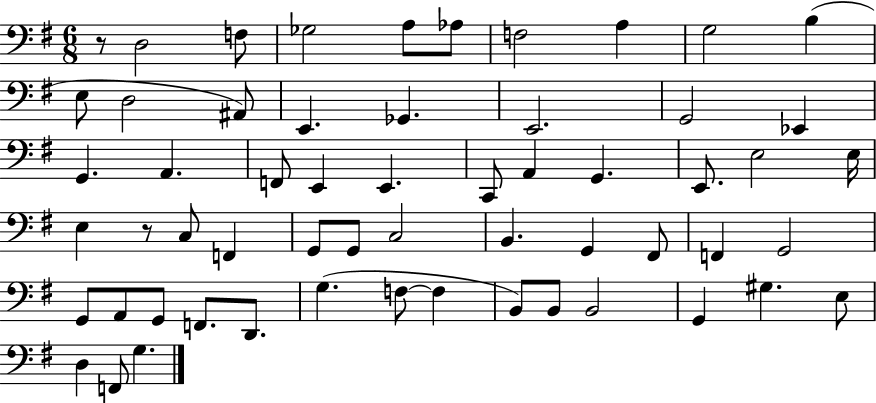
X:1
T:
M:6/8
L:1/8
K:G clef=bass
z D,4 =F, | _G,4 A, _A, | =F,4 A,2 | G,4 (B,2 |
E, D,4 ^A,,) | E,,3 _G,,3 | E,,6 | G,,4 _E,,2 |
G,,3 A,,3 | =F,, E,,2 E,,3 | C,, A,,2 G,,3 | E,,3/2 E,4 E,/2 |
E,2 z C, =F,,2 | G,, G,, C,4 | B,,3 G,,2 F,, | =F,,2 G,,4 |
G,, A,, G,, =F,,3/2 D,,3/2 | (G,3 =F,- =F,2 | B,,) B,, B,,4 | G,,2 ^G,3 E, |
D,2 =F,, G,3 |]